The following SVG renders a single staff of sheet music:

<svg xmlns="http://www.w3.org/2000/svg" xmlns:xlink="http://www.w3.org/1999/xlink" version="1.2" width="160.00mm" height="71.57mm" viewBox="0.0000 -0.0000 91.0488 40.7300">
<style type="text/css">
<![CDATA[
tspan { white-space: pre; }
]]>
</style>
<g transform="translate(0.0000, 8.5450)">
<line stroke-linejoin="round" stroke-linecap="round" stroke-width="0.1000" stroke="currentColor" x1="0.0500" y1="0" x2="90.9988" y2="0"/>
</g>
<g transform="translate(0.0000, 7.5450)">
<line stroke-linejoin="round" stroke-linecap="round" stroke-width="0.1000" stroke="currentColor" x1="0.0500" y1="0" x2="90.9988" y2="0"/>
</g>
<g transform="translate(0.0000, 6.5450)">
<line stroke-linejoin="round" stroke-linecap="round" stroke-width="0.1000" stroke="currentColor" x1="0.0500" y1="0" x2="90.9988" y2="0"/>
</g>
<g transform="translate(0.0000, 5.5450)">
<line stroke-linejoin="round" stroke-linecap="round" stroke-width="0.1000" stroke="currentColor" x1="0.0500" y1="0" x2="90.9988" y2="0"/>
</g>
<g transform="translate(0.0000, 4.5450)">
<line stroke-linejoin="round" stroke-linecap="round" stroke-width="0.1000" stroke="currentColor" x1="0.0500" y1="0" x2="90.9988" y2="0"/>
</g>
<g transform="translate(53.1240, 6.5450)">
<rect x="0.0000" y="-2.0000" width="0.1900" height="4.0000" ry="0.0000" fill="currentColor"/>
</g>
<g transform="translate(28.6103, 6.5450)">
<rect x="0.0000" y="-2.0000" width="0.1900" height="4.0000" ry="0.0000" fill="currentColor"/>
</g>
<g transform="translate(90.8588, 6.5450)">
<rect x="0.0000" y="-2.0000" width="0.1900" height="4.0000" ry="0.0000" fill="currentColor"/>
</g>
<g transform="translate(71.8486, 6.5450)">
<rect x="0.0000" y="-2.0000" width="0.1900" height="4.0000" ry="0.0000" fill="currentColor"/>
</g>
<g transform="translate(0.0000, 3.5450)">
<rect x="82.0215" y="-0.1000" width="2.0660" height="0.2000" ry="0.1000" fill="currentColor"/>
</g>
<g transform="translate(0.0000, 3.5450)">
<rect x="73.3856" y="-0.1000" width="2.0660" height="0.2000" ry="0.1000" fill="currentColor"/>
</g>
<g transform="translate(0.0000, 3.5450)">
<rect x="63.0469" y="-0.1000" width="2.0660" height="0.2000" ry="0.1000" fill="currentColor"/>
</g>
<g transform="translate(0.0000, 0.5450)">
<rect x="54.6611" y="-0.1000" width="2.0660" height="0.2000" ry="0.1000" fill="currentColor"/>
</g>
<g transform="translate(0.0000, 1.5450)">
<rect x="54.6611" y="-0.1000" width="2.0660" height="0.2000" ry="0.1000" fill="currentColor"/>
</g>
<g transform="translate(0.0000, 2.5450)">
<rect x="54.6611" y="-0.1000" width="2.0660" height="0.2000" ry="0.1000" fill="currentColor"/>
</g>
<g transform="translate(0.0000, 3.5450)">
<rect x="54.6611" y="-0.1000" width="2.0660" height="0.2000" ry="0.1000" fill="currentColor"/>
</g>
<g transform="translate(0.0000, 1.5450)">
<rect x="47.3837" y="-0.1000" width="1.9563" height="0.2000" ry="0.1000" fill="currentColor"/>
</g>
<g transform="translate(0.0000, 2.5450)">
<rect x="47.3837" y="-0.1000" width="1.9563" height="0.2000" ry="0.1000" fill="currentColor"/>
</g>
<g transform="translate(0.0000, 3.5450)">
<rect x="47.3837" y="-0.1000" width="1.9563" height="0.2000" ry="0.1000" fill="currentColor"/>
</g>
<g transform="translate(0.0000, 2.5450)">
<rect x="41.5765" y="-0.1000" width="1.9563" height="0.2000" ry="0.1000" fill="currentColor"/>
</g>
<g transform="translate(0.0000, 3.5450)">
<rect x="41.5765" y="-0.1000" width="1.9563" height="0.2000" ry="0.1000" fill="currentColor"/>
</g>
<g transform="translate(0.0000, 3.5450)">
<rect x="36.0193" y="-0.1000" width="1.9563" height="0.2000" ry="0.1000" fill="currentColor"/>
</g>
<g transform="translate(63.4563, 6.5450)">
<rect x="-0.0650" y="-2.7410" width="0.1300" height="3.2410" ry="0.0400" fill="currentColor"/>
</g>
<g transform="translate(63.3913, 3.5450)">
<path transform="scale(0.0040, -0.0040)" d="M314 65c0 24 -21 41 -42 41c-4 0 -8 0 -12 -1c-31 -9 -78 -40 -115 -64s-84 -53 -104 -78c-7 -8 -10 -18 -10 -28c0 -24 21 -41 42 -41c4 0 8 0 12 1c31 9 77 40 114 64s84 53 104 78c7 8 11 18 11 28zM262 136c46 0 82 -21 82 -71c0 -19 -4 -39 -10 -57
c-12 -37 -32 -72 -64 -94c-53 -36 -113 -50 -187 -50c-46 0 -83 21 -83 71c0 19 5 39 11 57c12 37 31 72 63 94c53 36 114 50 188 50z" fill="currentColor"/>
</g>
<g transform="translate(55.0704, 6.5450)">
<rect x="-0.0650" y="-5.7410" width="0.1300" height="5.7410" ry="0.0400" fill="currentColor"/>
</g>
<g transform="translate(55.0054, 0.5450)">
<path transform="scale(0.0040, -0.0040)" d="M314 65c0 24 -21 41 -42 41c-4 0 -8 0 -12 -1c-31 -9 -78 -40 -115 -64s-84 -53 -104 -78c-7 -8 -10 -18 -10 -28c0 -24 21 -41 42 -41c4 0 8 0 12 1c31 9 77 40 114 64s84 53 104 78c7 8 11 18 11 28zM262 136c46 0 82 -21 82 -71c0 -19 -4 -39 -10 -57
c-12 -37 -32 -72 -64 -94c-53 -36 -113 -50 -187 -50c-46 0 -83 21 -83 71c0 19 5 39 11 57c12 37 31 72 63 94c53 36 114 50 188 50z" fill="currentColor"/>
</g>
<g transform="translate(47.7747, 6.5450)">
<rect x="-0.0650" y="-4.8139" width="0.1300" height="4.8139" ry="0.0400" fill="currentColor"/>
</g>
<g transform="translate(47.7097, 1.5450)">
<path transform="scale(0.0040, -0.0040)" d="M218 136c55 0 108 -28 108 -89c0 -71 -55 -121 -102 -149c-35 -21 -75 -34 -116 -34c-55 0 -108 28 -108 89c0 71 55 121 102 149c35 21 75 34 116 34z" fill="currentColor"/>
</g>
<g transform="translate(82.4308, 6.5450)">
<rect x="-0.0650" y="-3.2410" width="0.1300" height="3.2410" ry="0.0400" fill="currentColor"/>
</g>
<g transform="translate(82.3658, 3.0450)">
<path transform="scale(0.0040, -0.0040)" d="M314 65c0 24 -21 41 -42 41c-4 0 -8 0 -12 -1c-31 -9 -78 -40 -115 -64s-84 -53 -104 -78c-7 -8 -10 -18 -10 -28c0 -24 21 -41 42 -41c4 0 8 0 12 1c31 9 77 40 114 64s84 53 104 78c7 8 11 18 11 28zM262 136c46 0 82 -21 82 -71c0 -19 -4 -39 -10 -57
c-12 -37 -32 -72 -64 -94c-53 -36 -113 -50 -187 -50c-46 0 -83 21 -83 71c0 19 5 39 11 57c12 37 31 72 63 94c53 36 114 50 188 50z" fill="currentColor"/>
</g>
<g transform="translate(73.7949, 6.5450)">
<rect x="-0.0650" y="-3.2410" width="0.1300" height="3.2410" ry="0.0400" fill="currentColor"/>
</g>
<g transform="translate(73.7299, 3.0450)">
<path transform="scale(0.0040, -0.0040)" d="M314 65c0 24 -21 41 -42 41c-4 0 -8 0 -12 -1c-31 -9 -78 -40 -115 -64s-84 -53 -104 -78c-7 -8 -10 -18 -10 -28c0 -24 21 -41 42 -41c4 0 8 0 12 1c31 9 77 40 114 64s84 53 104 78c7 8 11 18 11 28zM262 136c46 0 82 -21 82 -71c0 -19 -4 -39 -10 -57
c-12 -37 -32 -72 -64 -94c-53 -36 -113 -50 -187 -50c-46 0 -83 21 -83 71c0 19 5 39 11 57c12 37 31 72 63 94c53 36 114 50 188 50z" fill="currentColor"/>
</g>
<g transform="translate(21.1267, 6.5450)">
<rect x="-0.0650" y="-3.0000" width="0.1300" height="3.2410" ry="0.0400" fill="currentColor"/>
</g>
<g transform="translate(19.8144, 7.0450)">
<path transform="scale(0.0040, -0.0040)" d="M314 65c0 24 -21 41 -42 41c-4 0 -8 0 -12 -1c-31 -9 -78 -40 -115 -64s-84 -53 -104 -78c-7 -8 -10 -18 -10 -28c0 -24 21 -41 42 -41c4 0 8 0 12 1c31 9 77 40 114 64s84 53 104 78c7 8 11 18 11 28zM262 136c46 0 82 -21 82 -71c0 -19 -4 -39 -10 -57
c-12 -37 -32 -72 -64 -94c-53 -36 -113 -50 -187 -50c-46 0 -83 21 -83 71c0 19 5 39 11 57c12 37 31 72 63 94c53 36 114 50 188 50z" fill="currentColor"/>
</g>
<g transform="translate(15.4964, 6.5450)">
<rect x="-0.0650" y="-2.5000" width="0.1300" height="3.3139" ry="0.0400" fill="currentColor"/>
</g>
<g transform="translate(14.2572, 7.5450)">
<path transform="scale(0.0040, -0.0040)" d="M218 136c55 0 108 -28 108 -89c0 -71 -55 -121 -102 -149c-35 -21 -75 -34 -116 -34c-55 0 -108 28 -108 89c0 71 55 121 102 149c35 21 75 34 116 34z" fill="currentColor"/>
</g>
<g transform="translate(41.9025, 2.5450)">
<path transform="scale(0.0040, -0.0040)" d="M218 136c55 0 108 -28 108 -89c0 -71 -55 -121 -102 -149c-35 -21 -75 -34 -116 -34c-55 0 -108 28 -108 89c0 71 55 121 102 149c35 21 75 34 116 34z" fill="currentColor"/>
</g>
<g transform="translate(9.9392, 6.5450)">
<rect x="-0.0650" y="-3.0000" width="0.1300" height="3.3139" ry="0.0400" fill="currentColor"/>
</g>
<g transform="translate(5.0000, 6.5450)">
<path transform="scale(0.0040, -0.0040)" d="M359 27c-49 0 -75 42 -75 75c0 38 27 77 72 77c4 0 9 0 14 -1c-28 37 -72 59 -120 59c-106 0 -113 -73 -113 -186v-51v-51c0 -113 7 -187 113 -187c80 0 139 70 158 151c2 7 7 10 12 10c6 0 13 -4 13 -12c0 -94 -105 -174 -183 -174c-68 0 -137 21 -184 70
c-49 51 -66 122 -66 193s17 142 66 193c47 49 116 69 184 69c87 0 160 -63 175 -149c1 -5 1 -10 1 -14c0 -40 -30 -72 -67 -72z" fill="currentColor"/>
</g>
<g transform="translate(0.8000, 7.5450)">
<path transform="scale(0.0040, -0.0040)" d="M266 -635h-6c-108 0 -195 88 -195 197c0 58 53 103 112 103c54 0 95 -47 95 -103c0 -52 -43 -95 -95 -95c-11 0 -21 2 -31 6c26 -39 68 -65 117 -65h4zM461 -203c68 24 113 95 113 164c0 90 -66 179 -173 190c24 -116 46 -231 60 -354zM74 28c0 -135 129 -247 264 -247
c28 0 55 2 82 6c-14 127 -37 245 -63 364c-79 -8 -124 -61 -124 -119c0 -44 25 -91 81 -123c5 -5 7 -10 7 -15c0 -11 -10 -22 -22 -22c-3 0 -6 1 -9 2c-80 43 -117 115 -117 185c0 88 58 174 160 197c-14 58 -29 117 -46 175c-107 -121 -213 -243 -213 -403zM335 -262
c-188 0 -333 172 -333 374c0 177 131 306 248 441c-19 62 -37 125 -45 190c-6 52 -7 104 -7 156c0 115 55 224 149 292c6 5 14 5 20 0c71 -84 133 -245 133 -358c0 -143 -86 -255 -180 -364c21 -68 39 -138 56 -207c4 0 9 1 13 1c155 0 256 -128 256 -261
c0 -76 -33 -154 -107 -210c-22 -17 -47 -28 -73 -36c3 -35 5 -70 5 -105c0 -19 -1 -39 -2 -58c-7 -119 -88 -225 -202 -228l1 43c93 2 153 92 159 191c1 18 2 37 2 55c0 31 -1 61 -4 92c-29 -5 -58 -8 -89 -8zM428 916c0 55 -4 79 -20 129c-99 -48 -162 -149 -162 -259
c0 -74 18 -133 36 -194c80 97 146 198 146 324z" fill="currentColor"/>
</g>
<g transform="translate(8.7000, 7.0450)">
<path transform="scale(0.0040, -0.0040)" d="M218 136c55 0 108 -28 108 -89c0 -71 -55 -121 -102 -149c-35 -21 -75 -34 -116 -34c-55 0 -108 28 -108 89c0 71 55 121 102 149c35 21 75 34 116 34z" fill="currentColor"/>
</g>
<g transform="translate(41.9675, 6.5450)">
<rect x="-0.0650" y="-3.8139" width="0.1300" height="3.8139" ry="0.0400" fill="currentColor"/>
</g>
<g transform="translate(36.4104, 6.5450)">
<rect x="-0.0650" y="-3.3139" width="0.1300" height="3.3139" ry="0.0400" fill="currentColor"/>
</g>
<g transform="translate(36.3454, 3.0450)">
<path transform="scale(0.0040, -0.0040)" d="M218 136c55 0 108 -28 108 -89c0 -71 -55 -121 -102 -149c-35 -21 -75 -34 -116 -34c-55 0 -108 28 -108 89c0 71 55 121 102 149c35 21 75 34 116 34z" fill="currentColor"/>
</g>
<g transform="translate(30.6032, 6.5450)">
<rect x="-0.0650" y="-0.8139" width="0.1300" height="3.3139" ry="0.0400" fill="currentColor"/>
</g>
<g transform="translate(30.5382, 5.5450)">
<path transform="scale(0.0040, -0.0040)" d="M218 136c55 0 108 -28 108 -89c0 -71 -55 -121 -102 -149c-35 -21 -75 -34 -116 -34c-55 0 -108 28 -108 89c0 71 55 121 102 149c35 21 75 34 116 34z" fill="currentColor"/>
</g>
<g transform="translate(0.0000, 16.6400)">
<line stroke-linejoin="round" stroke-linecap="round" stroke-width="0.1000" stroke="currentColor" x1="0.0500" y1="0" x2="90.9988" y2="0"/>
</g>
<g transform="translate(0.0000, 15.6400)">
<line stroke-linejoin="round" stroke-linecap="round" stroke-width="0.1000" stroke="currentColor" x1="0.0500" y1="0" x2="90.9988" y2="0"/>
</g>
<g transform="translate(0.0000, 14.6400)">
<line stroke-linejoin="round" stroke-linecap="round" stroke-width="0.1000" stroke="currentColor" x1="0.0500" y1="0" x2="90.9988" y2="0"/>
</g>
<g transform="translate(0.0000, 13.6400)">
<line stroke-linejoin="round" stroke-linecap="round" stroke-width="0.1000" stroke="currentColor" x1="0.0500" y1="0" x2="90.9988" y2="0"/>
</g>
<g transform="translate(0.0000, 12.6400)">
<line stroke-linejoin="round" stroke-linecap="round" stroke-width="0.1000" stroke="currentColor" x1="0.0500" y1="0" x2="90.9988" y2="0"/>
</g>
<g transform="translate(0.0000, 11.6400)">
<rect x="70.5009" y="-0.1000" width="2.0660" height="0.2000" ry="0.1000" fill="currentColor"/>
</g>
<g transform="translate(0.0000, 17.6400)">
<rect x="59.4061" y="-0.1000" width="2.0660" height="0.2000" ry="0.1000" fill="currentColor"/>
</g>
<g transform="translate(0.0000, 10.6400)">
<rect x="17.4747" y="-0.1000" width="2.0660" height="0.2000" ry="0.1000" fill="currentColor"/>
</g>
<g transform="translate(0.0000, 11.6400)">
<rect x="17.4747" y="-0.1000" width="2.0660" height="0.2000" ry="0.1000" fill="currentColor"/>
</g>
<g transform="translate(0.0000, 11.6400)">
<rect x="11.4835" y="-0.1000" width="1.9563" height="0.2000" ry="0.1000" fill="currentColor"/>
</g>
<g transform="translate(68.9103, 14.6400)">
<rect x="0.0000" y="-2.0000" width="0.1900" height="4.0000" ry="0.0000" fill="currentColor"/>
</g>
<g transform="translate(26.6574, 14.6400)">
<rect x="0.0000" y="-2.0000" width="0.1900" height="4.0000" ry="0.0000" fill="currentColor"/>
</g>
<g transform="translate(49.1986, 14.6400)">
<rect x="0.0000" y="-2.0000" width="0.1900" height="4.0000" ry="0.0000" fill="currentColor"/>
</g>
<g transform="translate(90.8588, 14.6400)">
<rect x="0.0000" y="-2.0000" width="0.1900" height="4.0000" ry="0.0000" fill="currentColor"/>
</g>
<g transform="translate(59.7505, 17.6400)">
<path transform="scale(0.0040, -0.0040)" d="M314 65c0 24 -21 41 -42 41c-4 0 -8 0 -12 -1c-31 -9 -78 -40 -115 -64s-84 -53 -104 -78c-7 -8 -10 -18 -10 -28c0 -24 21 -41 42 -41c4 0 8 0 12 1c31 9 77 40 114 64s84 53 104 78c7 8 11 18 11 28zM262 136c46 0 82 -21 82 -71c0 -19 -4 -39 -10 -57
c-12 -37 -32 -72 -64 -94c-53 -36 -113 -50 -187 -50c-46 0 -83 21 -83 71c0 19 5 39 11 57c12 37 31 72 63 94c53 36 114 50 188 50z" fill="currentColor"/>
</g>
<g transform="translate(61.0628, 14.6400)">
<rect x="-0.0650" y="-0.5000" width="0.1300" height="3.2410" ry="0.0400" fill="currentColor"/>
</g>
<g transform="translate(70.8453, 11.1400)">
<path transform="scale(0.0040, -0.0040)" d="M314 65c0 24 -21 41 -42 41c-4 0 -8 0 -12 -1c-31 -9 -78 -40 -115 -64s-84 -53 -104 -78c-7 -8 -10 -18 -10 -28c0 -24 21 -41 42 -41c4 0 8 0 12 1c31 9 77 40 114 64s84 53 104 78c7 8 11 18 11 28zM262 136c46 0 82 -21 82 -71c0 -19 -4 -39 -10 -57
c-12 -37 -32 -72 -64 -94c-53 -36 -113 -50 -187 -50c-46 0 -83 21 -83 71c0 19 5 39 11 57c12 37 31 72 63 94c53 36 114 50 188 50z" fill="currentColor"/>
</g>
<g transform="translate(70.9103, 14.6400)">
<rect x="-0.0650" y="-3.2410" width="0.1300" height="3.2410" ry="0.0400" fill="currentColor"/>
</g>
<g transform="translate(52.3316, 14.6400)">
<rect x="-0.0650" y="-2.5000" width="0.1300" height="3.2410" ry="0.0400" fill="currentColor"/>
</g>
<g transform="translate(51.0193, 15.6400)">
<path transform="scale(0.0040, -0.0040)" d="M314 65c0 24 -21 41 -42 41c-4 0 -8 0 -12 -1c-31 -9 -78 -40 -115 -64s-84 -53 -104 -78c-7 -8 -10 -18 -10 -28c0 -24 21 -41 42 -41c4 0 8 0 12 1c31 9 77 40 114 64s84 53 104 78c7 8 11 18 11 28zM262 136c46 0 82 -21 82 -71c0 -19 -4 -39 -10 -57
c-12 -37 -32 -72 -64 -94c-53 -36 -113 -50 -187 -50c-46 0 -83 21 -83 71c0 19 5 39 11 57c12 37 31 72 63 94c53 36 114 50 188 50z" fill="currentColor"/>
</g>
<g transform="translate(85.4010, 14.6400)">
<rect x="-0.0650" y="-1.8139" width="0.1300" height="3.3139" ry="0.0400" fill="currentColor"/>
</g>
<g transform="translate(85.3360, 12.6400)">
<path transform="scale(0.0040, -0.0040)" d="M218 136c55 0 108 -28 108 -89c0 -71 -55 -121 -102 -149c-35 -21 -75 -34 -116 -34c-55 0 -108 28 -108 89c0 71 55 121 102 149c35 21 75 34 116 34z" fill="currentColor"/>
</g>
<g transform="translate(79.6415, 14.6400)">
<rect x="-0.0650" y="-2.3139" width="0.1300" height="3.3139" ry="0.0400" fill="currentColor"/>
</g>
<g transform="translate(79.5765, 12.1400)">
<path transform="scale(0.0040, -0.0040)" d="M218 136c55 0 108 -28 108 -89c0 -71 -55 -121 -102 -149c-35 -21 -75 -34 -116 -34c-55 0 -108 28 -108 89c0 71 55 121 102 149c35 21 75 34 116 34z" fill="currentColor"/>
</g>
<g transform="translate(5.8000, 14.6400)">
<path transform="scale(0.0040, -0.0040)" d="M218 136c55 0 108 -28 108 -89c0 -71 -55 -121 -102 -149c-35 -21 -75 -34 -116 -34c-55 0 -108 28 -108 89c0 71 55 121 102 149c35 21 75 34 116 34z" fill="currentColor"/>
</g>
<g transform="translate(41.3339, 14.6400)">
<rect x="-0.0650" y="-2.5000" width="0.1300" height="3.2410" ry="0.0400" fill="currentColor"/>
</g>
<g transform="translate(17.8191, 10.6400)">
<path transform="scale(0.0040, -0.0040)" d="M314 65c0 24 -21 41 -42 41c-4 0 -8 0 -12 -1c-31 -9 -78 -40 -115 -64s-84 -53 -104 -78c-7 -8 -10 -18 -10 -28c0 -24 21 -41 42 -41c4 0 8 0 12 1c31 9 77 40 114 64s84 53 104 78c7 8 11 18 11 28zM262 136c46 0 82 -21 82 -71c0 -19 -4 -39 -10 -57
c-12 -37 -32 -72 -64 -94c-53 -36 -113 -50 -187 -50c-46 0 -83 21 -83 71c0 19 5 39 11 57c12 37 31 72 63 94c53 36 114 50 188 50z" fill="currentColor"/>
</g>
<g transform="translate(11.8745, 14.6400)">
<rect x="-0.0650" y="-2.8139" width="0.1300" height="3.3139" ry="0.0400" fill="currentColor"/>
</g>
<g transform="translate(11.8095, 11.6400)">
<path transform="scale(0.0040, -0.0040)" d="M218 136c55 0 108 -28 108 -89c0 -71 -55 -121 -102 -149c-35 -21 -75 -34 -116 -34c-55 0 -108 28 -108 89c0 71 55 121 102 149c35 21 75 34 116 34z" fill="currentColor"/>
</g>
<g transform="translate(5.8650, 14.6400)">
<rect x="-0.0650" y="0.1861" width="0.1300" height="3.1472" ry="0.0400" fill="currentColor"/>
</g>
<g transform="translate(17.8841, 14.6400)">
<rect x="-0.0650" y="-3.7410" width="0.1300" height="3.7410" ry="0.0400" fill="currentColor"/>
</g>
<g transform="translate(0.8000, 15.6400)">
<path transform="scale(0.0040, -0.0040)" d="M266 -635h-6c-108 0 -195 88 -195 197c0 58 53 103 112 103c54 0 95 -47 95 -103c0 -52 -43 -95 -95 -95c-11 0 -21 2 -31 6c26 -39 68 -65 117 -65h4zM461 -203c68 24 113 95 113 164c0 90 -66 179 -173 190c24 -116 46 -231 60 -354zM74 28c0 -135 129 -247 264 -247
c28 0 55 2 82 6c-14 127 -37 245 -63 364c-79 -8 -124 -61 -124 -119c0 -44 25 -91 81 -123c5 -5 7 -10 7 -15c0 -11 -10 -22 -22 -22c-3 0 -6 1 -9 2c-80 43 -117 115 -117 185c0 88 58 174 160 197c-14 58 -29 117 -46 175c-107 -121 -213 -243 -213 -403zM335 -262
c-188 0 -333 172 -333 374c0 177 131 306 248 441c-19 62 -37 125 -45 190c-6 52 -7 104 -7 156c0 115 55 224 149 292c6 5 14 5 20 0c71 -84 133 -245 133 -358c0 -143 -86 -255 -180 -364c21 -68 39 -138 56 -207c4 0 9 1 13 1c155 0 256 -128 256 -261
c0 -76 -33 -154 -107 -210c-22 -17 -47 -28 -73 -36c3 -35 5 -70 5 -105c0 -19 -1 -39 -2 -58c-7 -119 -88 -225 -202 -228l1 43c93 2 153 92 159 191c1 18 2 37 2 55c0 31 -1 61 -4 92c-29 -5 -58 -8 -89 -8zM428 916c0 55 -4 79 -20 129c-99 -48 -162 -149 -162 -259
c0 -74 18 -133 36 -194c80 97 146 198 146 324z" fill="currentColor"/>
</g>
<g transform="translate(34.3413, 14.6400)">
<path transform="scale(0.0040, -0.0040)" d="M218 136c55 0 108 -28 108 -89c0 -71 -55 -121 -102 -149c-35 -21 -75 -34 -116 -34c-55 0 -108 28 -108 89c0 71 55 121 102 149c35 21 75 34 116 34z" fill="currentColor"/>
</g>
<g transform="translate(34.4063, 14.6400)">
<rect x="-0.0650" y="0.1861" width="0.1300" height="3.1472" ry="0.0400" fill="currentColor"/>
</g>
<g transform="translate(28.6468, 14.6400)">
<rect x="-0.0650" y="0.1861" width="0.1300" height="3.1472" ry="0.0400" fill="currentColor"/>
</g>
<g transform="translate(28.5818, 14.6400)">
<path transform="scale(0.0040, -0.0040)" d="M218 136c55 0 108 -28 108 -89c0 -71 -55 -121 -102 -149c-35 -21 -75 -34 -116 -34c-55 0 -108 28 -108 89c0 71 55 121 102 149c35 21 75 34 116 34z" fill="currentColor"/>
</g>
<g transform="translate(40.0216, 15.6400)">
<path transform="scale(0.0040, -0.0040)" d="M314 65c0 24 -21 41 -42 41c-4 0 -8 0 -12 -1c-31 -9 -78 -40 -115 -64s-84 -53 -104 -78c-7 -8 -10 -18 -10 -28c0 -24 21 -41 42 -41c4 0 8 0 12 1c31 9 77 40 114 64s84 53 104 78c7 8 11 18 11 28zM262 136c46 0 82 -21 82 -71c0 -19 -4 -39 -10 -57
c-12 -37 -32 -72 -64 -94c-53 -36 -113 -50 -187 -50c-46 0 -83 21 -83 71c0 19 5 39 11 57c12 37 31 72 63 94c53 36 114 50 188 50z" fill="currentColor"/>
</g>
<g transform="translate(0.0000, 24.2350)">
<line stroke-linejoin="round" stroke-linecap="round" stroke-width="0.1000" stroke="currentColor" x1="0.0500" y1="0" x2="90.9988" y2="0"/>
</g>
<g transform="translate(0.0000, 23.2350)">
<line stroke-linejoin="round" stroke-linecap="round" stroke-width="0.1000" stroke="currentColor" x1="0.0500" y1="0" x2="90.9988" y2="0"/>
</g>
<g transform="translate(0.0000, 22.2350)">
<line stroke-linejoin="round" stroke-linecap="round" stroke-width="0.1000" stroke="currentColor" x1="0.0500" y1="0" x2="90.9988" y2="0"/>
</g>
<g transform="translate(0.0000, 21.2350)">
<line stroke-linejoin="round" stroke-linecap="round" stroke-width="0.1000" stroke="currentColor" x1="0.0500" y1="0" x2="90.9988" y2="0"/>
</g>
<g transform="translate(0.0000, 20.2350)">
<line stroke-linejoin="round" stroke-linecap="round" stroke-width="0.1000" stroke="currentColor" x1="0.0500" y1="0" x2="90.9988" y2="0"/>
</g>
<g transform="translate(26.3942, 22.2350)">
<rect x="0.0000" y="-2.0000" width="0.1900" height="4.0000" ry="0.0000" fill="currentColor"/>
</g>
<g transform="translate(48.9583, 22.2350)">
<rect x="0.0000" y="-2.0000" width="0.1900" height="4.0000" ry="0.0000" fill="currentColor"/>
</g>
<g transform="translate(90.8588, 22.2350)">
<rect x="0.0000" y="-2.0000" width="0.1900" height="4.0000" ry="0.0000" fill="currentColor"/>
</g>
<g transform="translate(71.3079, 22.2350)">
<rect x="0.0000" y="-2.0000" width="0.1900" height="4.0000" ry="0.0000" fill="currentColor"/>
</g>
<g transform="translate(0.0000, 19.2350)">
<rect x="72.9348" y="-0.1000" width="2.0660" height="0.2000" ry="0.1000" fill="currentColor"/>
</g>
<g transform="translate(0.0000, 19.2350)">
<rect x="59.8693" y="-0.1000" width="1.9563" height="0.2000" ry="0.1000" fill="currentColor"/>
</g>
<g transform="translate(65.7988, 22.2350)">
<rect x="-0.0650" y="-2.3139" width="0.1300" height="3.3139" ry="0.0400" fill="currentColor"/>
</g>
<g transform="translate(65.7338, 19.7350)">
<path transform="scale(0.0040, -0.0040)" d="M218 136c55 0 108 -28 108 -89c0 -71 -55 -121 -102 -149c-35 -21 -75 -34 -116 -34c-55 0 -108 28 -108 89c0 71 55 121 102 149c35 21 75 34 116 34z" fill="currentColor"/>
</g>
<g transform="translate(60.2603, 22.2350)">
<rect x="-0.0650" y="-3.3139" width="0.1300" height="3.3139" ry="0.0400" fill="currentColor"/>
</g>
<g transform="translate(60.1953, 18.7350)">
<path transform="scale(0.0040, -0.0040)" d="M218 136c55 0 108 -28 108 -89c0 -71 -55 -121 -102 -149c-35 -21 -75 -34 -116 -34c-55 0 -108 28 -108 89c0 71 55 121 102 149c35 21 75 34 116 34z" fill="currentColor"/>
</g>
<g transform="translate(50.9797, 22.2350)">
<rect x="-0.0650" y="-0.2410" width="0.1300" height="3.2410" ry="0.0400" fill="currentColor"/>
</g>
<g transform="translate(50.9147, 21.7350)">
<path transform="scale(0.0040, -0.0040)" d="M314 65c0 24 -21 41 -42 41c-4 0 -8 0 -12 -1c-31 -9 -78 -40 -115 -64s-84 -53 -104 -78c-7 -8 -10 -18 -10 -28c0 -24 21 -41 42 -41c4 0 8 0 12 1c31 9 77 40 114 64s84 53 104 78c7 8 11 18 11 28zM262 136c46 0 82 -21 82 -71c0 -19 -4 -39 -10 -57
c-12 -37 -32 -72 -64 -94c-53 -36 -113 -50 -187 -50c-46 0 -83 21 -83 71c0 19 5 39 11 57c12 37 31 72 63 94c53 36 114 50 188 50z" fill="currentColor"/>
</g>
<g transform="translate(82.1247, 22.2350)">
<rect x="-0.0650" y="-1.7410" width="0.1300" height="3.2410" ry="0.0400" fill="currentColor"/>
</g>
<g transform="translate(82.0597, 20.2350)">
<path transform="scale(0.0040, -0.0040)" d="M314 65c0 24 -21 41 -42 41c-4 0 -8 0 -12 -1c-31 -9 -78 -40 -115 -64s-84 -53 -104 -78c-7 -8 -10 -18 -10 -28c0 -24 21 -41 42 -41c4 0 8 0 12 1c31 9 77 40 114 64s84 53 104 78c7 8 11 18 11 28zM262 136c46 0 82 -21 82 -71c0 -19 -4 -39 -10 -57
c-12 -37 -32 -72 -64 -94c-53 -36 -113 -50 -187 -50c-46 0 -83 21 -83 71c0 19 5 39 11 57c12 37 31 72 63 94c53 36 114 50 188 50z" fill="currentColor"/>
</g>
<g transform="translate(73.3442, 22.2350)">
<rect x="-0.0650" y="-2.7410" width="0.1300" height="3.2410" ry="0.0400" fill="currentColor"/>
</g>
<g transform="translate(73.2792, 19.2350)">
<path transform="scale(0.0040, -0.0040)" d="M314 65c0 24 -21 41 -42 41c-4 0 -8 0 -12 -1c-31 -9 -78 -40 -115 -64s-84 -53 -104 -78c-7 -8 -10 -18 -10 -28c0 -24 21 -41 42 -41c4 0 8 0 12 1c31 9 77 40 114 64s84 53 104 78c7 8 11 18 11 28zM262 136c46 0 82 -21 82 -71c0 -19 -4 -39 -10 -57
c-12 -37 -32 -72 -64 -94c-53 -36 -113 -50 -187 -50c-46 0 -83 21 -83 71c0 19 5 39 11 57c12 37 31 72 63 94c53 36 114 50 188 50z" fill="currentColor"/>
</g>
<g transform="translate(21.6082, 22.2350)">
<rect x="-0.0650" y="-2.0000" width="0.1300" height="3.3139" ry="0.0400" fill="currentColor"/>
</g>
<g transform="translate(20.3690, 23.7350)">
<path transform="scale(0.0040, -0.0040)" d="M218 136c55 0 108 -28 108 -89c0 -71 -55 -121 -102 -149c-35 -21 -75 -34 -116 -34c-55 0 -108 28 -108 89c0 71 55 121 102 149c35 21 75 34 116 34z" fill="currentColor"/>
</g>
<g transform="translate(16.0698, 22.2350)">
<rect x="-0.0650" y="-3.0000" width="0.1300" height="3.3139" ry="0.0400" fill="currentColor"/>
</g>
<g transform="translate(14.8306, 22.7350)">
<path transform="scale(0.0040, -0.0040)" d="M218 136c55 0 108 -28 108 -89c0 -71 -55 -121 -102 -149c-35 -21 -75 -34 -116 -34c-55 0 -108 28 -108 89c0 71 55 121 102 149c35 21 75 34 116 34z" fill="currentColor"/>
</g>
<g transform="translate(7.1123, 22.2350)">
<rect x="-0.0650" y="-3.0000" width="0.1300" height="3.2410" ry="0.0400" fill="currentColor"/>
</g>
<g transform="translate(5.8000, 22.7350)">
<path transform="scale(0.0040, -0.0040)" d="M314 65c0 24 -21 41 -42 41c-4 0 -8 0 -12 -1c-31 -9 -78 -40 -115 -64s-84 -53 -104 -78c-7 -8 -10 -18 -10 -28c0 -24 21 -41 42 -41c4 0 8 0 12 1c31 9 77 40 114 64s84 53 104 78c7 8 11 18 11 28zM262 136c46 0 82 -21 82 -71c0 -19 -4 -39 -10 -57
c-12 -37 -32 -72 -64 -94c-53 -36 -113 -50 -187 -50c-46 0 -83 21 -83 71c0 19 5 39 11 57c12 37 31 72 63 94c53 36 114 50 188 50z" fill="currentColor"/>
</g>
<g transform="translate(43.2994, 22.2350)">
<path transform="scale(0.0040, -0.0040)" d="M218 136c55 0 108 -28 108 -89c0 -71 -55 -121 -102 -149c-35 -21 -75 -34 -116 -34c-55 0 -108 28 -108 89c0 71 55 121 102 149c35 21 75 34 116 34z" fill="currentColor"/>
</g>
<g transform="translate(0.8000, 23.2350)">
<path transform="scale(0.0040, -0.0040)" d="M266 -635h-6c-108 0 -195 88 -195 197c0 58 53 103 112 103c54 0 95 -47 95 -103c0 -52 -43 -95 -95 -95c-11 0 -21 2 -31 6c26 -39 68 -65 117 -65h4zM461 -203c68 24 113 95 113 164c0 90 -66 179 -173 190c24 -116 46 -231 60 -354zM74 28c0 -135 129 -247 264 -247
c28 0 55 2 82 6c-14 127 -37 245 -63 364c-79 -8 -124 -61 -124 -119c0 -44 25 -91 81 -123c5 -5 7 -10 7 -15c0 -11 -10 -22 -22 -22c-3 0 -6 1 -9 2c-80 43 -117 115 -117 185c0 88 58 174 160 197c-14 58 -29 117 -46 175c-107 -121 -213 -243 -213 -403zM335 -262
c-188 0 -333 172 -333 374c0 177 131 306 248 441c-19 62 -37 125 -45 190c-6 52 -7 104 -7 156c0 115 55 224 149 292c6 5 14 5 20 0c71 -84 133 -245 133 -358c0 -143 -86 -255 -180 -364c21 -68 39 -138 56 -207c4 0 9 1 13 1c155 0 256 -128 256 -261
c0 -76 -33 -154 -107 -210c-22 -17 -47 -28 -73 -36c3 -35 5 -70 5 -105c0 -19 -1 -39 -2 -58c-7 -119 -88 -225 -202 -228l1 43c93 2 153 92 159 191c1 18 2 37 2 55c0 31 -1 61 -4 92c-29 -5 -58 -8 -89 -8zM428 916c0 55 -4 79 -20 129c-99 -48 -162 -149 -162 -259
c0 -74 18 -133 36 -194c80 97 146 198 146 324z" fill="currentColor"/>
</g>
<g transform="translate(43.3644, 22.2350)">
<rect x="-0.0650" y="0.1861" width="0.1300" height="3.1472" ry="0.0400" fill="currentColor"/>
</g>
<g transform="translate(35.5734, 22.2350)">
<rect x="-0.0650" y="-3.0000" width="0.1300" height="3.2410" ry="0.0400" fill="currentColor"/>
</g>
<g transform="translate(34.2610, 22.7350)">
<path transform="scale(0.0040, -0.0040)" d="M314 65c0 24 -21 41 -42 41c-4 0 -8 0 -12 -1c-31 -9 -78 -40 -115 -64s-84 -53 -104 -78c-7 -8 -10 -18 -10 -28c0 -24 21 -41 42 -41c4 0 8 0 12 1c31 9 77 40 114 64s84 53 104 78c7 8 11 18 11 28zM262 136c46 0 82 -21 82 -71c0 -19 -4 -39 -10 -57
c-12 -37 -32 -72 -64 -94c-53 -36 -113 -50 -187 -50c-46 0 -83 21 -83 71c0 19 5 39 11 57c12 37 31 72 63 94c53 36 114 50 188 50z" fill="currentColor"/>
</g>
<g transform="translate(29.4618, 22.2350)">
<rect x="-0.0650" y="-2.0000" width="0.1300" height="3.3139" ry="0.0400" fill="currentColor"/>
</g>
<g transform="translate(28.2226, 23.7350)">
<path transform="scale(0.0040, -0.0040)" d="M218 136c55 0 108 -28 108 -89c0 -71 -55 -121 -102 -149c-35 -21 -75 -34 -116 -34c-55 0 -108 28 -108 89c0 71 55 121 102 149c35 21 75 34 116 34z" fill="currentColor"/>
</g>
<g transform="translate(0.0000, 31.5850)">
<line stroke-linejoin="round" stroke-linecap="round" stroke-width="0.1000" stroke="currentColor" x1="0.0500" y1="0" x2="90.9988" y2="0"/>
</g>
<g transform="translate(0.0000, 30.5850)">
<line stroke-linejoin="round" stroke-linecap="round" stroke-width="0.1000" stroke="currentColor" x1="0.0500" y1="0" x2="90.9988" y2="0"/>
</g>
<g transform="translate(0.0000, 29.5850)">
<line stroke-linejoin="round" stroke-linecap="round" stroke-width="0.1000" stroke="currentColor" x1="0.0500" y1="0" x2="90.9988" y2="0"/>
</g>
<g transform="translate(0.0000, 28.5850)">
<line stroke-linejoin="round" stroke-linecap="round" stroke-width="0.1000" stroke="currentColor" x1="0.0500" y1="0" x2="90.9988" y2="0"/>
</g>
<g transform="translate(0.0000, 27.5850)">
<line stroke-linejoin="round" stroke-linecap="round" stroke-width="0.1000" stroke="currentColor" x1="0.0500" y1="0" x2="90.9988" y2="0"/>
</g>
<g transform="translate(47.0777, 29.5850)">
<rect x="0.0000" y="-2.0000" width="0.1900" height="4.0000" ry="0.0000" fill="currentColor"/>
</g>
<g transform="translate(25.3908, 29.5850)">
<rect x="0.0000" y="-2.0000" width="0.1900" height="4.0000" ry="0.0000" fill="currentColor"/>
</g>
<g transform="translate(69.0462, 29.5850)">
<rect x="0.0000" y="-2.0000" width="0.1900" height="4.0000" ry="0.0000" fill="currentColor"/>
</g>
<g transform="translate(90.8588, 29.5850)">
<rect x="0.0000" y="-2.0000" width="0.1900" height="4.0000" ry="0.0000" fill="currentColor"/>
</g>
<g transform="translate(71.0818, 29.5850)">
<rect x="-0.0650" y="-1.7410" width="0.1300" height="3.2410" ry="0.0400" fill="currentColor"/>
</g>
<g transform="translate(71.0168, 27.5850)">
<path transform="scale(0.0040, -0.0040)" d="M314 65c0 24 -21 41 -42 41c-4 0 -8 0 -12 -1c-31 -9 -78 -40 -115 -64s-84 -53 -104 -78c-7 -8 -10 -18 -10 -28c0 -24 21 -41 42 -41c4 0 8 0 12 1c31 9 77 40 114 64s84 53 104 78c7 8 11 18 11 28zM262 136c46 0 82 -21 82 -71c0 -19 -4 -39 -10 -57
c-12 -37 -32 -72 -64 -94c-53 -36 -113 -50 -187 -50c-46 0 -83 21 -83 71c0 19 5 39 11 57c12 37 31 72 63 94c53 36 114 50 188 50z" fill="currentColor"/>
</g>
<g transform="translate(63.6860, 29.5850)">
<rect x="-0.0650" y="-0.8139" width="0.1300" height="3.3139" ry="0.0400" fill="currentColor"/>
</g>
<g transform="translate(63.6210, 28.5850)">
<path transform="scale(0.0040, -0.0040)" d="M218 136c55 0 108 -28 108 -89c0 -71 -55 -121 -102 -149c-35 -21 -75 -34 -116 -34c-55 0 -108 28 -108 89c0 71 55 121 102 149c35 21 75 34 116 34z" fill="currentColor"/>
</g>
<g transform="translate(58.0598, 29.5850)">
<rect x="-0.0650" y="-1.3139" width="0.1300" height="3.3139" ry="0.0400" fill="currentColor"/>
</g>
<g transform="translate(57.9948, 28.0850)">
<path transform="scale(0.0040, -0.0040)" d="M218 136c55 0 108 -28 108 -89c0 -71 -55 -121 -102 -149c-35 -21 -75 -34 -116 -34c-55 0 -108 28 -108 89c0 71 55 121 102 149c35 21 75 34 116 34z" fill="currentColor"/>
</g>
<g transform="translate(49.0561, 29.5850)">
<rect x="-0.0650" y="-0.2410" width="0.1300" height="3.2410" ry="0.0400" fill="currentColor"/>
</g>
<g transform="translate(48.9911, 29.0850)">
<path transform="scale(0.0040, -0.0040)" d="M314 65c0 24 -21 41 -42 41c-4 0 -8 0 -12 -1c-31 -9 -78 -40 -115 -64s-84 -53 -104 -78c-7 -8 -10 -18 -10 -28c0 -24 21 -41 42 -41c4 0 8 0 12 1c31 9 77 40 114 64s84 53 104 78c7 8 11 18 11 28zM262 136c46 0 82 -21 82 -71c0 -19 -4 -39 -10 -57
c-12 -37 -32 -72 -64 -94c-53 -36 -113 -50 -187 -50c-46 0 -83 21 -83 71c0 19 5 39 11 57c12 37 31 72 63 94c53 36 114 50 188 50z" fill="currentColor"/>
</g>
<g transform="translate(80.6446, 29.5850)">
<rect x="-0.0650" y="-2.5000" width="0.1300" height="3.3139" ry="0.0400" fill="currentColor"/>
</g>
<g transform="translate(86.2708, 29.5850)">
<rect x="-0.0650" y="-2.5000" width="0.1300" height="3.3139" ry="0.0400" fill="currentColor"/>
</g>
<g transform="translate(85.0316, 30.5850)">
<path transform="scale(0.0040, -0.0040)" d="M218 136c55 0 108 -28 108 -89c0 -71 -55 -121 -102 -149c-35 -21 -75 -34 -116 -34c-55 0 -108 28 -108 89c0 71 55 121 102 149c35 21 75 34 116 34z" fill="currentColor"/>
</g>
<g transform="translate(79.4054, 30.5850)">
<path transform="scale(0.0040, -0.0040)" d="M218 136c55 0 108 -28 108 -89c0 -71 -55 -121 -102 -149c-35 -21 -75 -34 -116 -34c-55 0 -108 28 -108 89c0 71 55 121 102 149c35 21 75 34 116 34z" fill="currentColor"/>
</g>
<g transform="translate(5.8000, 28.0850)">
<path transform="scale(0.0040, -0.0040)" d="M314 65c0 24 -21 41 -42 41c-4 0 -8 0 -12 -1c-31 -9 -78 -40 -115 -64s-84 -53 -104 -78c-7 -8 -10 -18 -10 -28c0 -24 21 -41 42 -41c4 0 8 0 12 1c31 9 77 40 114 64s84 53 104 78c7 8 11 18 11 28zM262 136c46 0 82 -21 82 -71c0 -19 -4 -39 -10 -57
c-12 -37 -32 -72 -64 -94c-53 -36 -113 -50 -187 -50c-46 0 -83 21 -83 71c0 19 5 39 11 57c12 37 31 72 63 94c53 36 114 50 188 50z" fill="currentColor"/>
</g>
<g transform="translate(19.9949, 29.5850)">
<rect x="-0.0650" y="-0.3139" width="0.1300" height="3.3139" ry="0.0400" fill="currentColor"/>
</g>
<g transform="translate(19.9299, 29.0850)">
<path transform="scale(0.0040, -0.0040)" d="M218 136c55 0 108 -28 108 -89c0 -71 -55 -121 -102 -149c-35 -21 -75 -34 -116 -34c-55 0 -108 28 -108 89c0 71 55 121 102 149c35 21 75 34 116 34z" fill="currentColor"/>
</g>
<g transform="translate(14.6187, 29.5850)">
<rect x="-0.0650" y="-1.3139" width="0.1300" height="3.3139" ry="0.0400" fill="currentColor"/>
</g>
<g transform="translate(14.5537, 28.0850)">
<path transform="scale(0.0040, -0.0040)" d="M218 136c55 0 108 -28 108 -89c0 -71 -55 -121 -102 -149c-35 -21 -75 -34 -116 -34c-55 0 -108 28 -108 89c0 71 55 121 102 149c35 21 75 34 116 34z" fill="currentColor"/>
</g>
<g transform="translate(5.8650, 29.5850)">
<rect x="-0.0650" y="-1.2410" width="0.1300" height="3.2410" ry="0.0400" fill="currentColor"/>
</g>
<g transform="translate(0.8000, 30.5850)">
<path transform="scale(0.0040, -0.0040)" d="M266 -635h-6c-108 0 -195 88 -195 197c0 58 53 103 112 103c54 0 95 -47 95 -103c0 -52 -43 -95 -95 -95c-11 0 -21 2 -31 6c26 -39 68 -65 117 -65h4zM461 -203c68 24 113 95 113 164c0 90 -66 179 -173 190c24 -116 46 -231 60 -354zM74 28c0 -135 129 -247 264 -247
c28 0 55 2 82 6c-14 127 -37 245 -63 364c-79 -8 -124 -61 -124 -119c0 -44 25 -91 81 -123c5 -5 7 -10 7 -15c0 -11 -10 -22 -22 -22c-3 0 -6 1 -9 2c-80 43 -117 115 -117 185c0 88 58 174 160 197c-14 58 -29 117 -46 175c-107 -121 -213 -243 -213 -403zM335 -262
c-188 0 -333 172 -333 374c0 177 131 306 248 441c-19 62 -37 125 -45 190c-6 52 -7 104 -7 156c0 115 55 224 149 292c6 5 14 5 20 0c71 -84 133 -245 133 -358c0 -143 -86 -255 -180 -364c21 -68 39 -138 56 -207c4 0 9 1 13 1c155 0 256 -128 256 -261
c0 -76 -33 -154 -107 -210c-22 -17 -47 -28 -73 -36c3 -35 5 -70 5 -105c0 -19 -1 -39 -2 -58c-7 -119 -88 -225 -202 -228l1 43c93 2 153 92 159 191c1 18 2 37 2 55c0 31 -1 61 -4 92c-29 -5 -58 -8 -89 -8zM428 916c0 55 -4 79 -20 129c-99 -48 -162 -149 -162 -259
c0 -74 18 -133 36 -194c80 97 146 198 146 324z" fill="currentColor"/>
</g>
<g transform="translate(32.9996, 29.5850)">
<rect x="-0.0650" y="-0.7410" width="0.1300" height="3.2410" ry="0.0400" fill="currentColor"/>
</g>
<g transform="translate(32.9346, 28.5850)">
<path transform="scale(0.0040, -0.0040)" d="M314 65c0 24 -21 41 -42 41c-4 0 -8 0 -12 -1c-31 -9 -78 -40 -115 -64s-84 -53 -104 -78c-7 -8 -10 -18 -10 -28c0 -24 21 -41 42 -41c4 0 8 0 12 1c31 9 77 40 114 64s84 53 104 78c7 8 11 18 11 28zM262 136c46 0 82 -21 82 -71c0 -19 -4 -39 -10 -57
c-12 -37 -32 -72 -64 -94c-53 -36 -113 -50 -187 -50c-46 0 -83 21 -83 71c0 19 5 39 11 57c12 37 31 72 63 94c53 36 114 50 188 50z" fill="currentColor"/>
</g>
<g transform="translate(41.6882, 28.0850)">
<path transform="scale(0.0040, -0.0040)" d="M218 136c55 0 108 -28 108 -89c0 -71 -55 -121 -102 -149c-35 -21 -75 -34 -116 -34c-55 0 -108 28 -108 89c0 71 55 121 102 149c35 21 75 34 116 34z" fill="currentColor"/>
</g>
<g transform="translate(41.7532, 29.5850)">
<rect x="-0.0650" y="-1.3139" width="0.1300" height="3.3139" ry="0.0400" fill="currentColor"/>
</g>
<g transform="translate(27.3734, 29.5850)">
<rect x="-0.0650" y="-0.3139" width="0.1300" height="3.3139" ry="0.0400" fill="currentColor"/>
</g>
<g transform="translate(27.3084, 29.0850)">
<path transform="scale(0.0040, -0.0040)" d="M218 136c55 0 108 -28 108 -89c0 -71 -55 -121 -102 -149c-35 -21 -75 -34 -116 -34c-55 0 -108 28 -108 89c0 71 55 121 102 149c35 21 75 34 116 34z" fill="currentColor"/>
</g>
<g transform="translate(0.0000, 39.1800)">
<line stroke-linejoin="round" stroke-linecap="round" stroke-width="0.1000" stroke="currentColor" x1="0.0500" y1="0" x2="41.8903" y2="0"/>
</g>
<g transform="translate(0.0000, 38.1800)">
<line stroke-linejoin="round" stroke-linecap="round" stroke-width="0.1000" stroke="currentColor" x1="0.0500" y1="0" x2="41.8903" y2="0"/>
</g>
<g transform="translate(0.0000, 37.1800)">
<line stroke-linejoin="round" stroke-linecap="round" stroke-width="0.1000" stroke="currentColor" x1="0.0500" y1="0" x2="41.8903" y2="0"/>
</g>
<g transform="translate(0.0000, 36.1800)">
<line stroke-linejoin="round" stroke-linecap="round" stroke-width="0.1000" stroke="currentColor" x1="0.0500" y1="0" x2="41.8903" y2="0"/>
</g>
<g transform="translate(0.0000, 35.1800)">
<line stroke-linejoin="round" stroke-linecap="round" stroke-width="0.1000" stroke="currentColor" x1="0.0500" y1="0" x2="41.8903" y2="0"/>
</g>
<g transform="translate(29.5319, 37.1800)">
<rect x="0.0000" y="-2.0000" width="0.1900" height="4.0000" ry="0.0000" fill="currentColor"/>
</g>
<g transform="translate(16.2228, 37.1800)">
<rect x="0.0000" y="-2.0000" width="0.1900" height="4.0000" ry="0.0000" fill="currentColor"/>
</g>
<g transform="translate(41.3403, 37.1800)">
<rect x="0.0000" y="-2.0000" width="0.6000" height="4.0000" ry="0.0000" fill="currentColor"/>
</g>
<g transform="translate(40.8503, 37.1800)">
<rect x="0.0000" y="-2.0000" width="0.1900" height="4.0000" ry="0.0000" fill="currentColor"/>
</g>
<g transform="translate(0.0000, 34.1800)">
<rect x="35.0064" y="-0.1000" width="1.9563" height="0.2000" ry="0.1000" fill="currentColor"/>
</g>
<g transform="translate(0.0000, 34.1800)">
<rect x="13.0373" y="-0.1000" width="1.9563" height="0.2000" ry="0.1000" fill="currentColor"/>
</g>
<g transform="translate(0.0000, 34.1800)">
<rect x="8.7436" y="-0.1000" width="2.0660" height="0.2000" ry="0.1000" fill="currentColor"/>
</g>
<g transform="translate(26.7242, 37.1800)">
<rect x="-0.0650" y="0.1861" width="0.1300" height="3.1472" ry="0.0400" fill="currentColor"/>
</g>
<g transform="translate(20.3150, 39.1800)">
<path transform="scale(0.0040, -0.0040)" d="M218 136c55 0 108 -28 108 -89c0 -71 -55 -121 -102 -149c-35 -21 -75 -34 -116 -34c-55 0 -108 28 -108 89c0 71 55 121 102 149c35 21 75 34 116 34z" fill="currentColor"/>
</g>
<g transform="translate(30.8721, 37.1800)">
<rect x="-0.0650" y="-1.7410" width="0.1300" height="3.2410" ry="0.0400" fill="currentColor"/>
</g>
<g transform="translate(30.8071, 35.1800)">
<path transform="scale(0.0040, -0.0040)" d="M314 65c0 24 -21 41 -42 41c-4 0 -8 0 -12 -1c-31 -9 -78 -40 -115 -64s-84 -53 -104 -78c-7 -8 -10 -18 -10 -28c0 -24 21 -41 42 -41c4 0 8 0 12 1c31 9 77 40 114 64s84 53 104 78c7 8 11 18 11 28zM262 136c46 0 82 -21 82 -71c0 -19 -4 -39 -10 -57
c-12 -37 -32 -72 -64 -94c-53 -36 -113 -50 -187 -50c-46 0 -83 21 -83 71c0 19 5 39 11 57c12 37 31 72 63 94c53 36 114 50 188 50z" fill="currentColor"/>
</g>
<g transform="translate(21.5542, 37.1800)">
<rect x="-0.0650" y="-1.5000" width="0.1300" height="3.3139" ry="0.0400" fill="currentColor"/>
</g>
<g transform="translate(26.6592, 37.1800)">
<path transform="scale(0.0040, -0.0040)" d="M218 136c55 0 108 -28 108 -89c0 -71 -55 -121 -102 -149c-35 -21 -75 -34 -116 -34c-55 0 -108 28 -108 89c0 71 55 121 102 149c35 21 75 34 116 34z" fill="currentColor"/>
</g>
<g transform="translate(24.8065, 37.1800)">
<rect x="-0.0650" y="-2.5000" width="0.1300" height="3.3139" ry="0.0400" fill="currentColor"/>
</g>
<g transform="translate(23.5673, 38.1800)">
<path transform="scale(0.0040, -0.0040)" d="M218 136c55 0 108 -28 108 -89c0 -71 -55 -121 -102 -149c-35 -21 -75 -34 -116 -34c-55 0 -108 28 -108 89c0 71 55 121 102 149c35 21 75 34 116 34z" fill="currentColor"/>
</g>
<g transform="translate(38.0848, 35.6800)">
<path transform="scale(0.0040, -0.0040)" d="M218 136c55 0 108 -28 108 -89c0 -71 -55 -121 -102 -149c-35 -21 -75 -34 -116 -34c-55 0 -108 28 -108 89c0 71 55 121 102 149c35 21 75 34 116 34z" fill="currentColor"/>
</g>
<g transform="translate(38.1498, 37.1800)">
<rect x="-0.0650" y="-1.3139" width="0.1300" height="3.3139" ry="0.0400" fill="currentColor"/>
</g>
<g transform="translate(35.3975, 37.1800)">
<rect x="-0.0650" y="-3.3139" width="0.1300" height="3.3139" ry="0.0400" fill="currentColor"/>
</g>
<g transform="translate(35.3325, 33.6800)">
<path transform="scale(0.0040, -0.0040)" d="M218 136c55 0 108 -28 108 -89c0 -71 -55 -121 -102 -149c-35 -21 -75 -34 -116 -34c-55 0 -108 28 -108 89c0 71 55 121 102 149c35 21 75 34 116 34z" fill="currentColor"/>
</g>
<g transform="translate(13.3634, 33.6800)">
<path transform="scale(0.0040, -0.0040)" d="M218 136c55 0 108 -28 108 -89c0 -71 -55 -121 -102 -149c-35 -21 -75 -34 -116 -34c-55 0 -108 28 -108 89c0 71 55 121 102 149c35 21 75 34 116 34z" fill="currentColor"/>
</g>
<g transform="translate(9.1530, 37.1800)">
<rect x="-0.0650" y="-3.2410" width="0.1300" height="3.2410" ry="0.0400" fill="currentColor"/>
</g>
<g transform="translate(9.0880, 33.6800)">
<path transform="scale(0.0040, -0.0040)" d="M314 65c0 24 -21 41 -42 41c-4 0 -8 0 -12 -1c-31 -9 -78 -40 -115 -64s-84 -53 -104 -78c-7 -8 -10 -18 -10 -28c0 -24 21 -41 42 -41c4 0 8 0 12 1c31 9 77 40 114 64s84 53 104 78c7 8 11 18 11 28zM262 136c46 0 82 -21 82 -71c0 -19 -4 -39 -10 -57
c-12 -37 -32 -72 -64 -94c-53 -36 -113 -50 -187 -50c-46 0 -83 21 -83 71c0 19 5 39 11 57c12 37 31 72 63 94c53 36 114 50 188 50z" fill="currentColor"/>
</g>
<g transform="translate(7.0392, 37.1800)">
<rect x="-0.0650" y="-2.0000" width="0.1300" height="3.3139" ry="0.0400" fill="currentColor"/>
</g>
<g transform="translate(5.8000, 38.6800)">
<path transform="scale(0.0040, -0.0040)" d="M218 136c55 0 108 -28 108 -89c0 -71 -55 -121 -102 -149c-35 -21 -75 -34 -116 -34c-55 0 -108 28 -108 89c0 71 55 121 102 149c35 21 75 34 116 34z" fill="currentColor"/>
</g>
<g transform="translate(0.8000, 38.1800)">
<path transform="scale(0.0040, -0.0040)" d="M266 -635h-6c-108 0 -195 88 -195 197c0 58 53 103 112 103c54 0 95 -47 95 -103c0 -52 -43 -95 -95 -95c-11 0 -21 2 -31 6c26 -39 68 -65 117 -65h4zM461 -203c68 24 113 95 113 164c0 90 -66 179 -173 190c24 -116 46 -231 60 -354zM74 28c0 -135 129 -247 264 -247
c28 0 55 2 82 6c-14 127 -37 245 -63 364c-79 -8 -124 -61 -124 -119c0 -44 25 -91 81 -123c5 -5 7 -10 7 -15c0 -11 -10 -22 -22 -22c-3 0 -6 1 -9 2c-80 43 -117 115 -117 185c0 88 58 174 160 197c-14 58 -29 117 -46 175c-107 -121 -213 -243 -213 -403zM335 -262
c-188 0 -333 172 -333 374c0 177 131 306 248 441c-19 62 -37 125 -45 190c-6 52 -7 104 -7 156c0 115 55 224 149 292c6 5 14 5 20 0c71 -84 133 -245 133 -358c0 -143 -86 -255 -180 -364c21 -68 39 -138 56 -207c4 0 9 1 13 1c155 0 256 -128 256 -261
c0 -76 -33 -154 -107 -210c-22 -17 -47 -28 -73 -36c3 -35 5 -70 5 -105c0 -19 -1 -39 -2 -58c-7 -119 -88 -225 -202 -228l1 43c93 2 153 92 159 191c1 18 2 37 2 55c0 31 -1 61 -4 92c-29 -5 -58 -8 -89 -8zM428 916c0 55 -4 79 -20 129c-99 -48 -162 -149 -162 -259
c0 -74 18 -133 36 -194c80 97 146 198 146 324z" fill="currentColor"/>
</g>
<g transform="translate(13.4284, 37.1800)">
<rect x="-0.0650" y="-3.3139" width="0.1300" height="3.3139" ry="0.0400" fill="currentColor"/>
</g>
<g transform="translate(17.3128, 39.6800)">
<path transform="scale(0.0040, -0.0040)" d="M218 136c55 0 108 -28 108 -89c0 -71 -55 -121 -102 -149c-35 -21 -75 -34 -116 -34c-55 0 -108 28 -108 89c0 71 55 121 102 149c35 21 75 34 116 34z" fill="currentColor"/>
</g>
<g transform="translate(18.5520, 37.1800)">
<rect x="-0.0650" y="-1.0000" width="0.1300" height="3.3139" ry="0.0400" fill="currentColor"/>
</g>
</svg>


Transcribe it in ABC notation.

X:1
T:
M:C
L:1/8
K:C
A2 G2 A4 | d2 b2 c'2 e'2 | g'4 a4 | b4 b4 |
B2 a2 c'4 | B2 B2 G4 | G4 C4 | b4 g2 f2 |
A4 A2 F2 | F2 A4 B2 | c4 b2 g2 | a4 f4 |
e4 e2 c2 | c2 d4 e2 | c4 e2 d2 | f4 G2 G2 |
F2 b4 b2 | D2 E2 G2 B2 | f4 b2 e2 |]